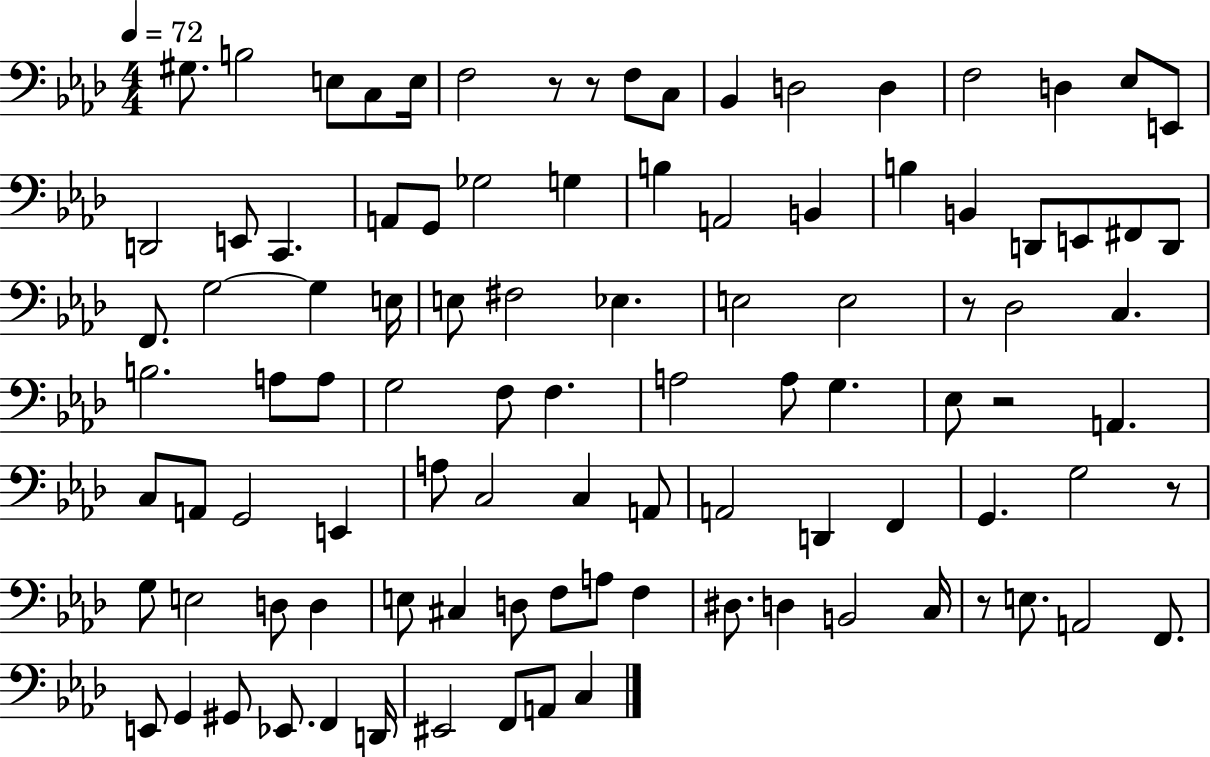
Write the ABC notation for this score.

X:1
T:
M:4/4
L:1/8
Q:1/4=72
K:Ab clef=bass
^G,3/2 =B,4 =E, C, =E,/2 | F,4 z z F, C, | B,,2 =D,4 =D,2 | F,4 =D,2 E, =E,, |
=D,,4 =E,, C,,3 | =A,, G,, _G,4 =G,2 | =B,2 =A,,4 =B,,2 | =B,2 =B,,2 =D,, =E,, ^F,, =D,, |
F,,3/2 G,4- G,2 =E,/2 | =E, ^F,4 _E,3 | =E,4 =E,4 | z D,4 C,3 |
=B,6 =A, =A, | G,4 F, F,3 | =A,4 =A, G,3 | E, z4 =A,,3 |
C, =A,, G,,4 =E,,2 | =A, C,4 C,2 =A,, | =A,,4 =D,,2 F,,2 | G,,3 G,4 z |
G, =E,4 =D, =D,2 | =E, ^C,2 =D, F, =A, F,2 | ^D,3/2 =D,2 =B,,4 C,/2 | z =E,3/2 =A,,4 F,,3/2 |
=E,, G,,2 ^G,, _E,,3/2 F,,2 =D,,/2 | ^E,,4 F,, =A,, C,2 |]